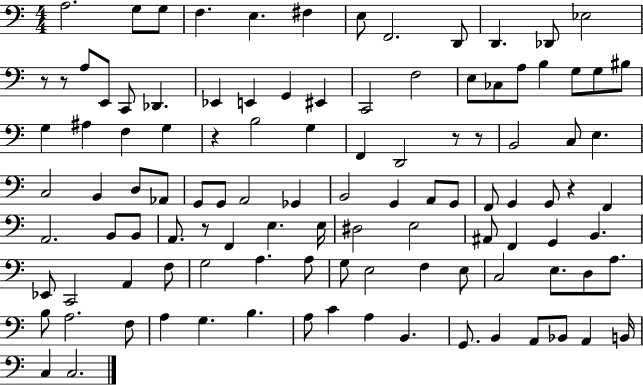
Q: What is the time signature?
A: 4/4